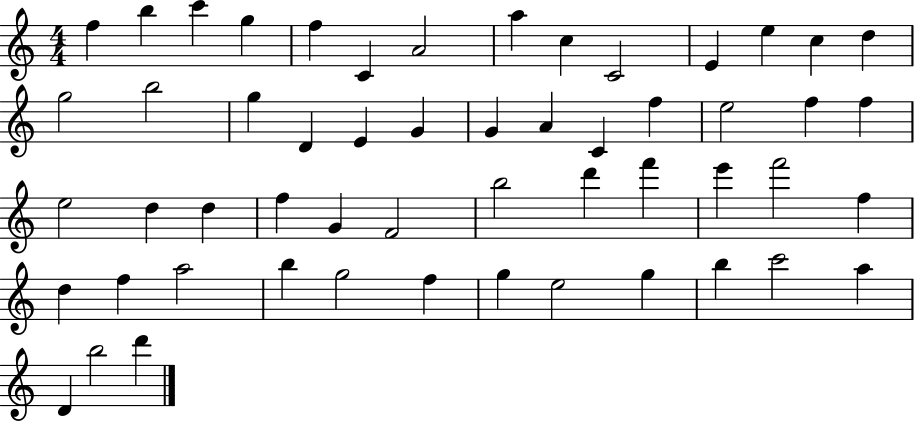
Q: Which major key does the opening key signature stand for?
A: C major